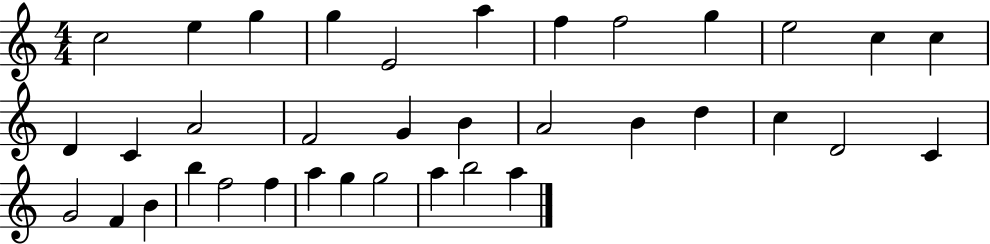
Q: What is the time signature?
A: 4/4